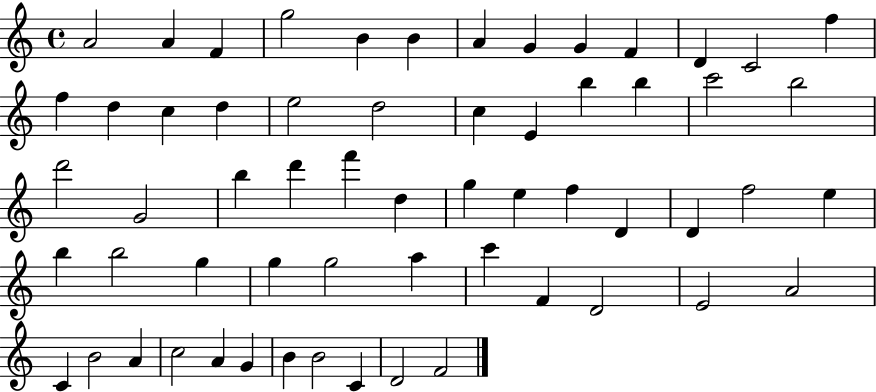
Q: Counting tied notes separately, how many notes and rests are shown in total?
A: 60